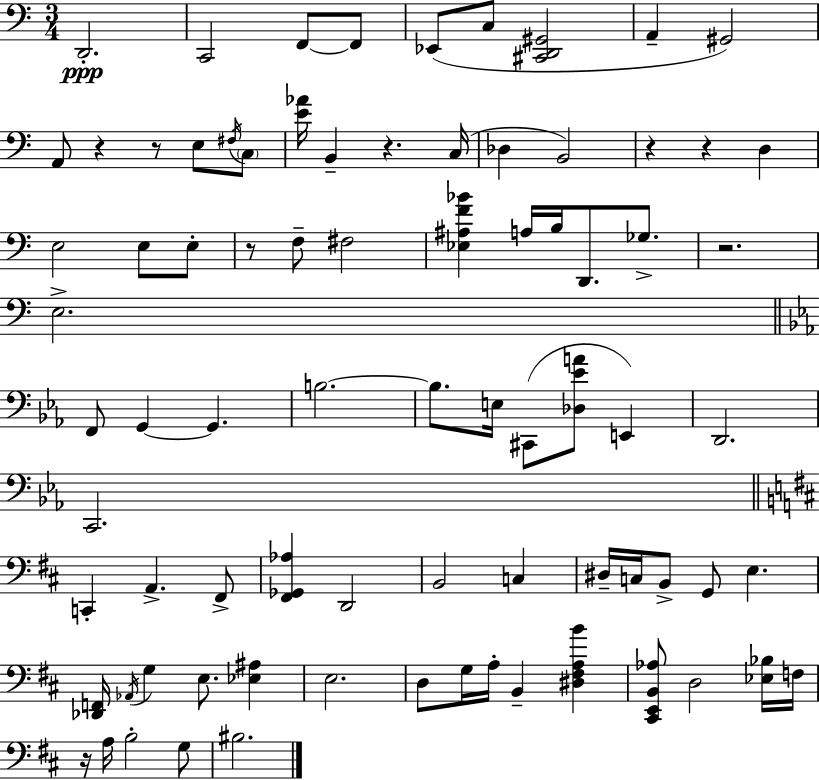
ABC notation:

X:1
T:
M:3/4
L:1/8
K:Am clef=bass
!ppp!.D,,6 | C,,4 F,,- F,, | (_E,, C, [^C,,D,,^G,,]4 | !tenuto!A,,2 ^G,,4) |
A,, z2 z E, {/^F,/2} C, | [E_A]/2 !tenuto!B,,2 z3 (C,/2 | _D,2 B,,4) | z2 z2 D,2 |
E,4 E, .E, | z !tenuto!F, ^F,4 | [_E,^A,F_B]2 =A,/2 =B,/2 D,,3/2 !accent!_G,3/2 | z6 |
!accent!E,6 ||
K:Eb clef=bass
F,, G,,2- G,,3 | =B,6- | =B,3/2 =E,/2 (^C,, [_D,_E=A] =E,,2) | D,,6 |
C,,6 ||
K:D clef=bass
.=C,,2 !accent!A,,3 !accent!F,, | [F,,_G,,_A,]2 D,,4 | B,,4 =C,2 | !tenuto!^D,/2 =C,/2 !accent!B,, G,, E,3 |
[_D,,=F,,]/2 {/_A,,/2} G,2 E,3/2 [_E,^A,]2 | E,6 | D, G,/2 .A,/2 !tenuto!B,,2 [^D,F,A,B]2 | [C,,E,,B,,_A,] D,4 [_E,_B,]/2 =F,/2 |
z/2 A,/2 .B,4 G, | ^B,6 |]